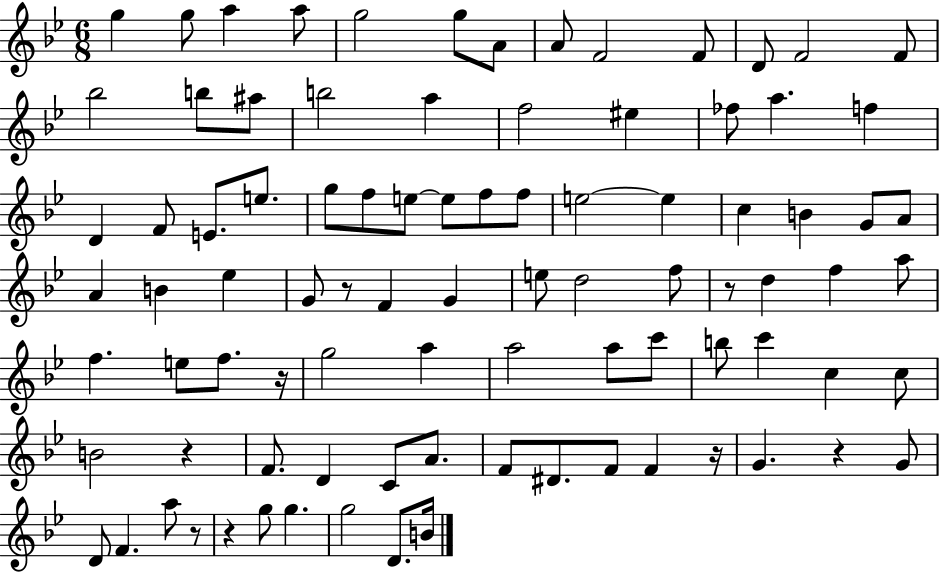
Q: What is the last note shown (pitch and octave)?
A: B4